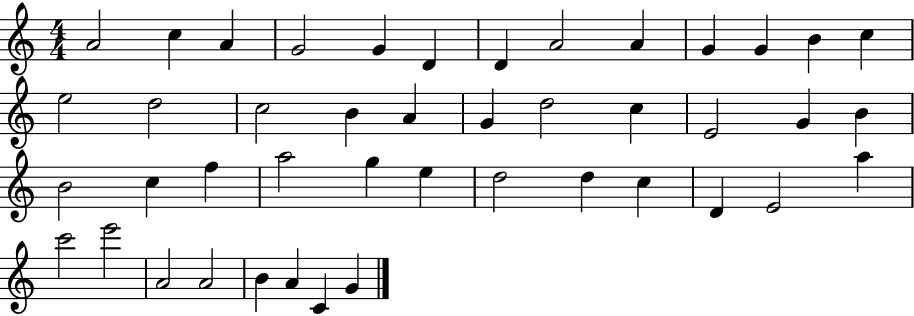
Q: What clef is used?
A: treble